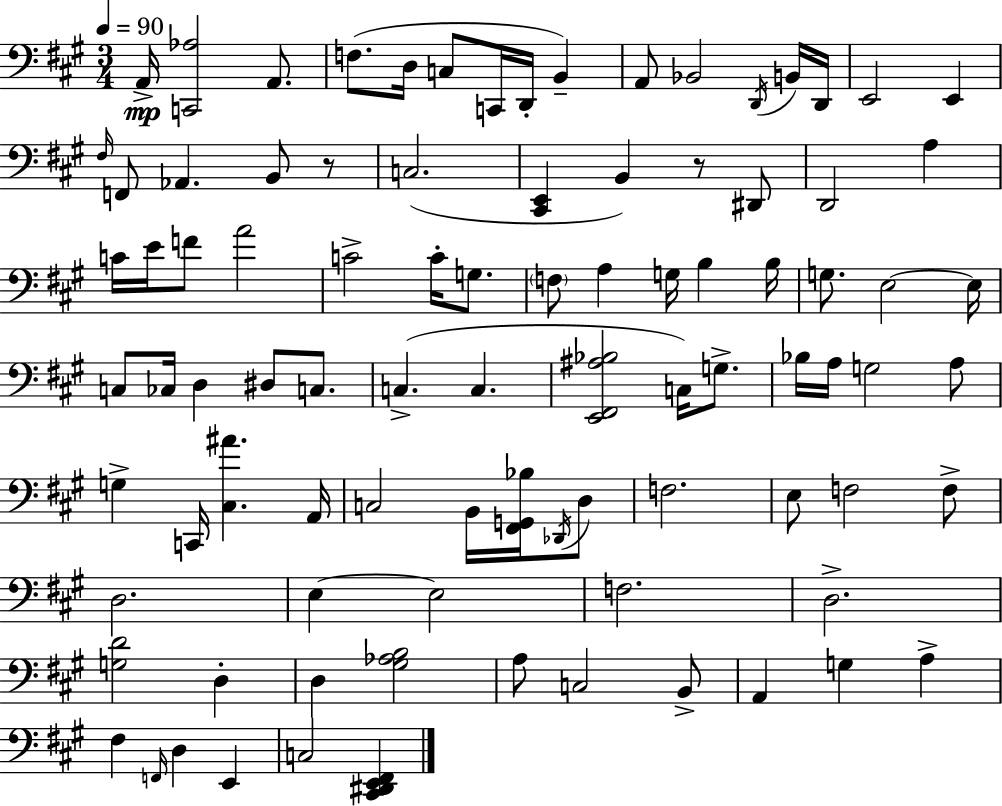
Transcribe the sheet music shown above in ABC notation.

X:1
T:
M:3/4
L:1/8
Q:1/4=90
K:A clef=bass
!mp!!accent!A,,/2 [=C,,_A,]4 =A,,3/2 | (=F,3/2 D,/2 =C, =C,,/2 .D,,/2 !tenuto!B,,2) | A,, _B,,4 {/D,,/2} =B,,/2 D,,/2 | E,,4 E,,2 |
{F,/2} =F,, _A,,3 B,, z | (=C,6 | [C,,E,,]2 B,,2) z ^D,, | D,,4 A,2 |
=C/2 E/2 =F A4 | !accent!=C4 .=C/2 =G,3/2 | =F, A,2 =G,/2 B,2 B,/2 | =G,3/2 E,4- E,/2 |
=C, _C,/2 D,2 ^D, =C,3/2 | (!accent!=C,3 =C,3 | [E,,F,,^A,_B,]4 =C,/2) !accent!=G,3/2 | _B,/2 A,/2 =G,4 A, |
!accent!=G,2 =C,,/2 [^C,^A]3 =A,,/2 | =C,4 B,,/2 [F,,=G,,_B,]/2 {/_D,,/2} =D, | =F,6 | E, =F,4 !accent!=F, |
D,6 | E,2- E,4 | =F,6 | !accent!D,6 |
[=G,D]4 .D,2 | D,2 [G,_A,B,]4 | A, =C,4 !accent!B,, | A,,2 =G,2 !accent!A,2 |
F,2 {=F,,/2} D,2 E,,2 | =C,4 [^C,,^D,,E,,F,,]2 |]